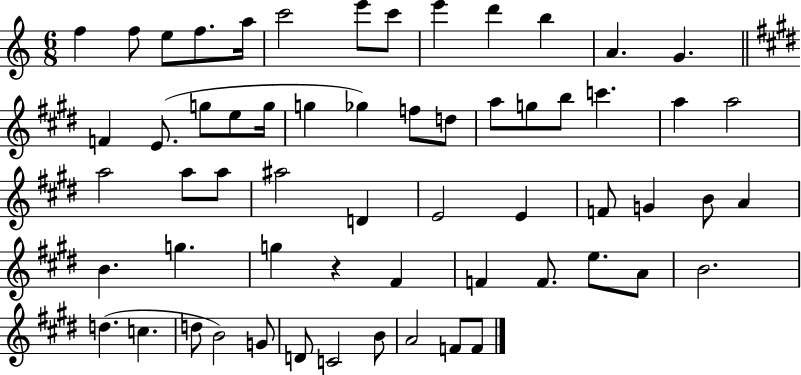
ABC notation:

X:1
T:
M:6/8
L:1/8
K:C
f2 f e f3/2 a/2 | c'4 e' c' | e'2 d'2 b2 | A3 G3 ||
K:E
=F2 (E3/2 =g e =g/2 | =g2 _g2) =f =d | a =g b =c'3 | a2 a4 |
a4 a a | ^a4 =D2 | E4 E2 | =F =G2 B A2 |
B3 =g3 | =g2 z2 F2 | =F2 =F3/2 e3/2 A | B6 |
(=d3 =c3 | =d B4) =G | =D =C4 B | A4 =F =F |]